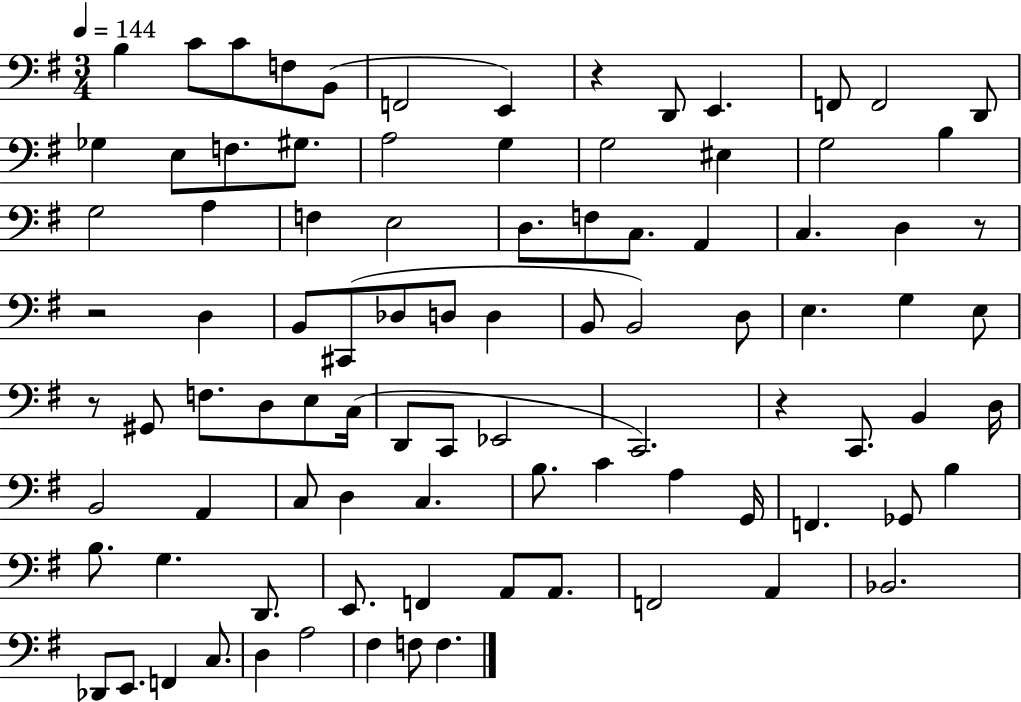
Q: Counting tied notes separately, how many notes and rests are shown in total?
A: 92